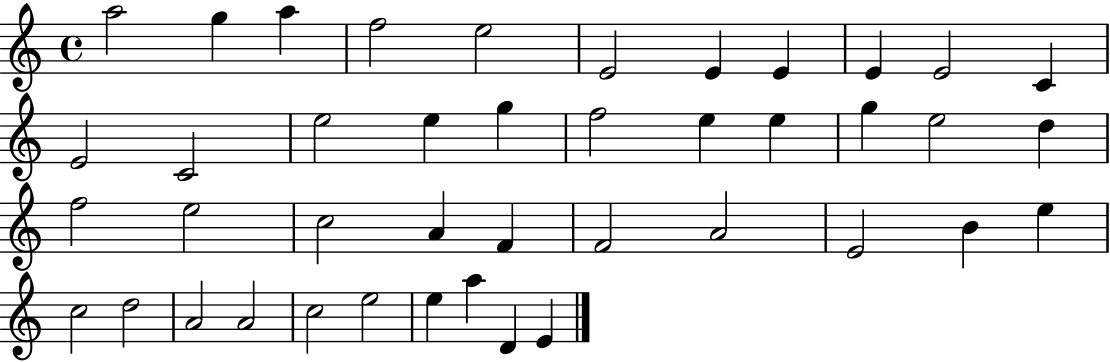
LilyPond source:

{
  \clef treble
  \time 4/4
  \defaultTimeSignature
  \key c \major
  a''2 g''4 a''4 | f''2 e''2 | e'2 e'4 e'4 | e'4 e'2 c'4 | \break e'2 c'2 | e''2 e''4 g''4 | f''2 e''4 e''4 | g''4 e''2 d''4 | \break f''2 e''2 | c''2 a'4 f'4 | f'2 a'2 | e'2 b'4 e''4 | \break c''2 d''2 | a'2 a'2 | c''2 e''2 | e''4 a''4 d'4 e'4 | \break \bar "|."
}